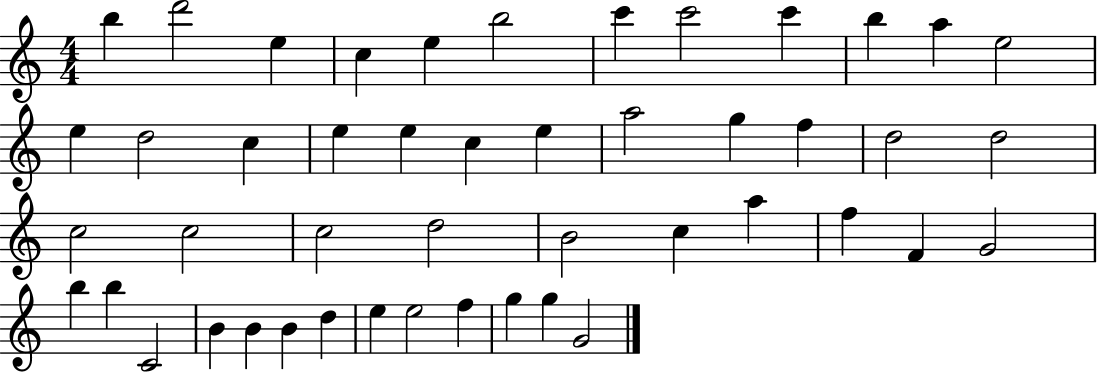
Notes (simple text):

B5/q D6/h E5/q C5/q E5/q B5/h C6/q C6/h C6/q B5/q A5/q E5/h E5/q D5/h C5/q E5/q E5/q C5/q E5/q A5/h G5/q F5/q D5/h D5/h C5/h C5/h C5/h D5/h B4/h C5/q A5/q F5/q F4/q G4/h B5/q B5/q C4/h B4/q B4/q B4/q D5/q E5/q E5/h F5/q G5/q G5/q G4/h